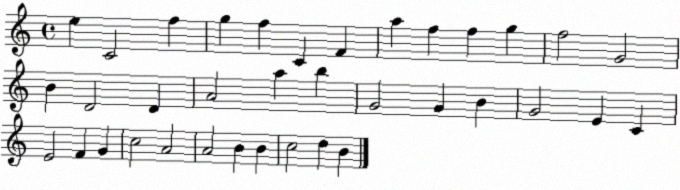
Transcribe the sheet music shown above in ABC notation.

X:1
T:
M:C
L:1/8
K:C
e2 C4 f2 | g2 f2 C2 F2 | a2 f2 f2 g2 | f4 G4 |
B2 D4 D2 | A4 a2 b2 | G4 G2 B2 | G4 E2 C2 |
E4 F2 G2 | c4 A4 | A4 B2 B2 | c4 d2 B2 |]